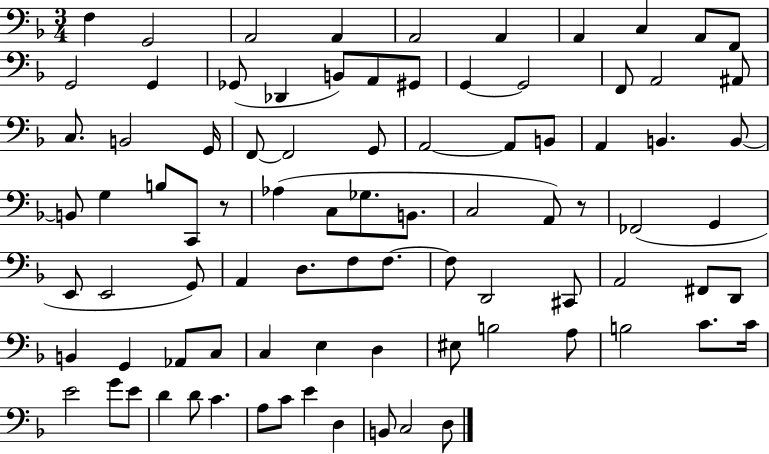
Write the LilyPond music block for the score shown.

{
  \clef bass
  \numericTimeSignature
  \time 3/4
  \key f \major
  f4 g,2 | a,2 a,4 | a,2 a,4 | a,4 c4 a,8 f,8 | \break g,2 g,4 | ges,8( des,4 b,8) a,8 gis,8 | g,4~ g,2 | f,8 a,2 ais,8 | \break c8. b,2 g,16 | f,8~ f,2 g,8 | a,2~ a,8 b,8 | a,4 b,4. b,8~ | \break b,8 g4 b8 c,8 r8 | aes4( c8 ges8. b,8. | c2 a,8) r8 | fes,2( g,4 | \break e,8 e,2 g,8) | a,4 d8. f8 f8.~ | f8 d,2 cis,8 | a,2 fis,8 d,8 | \break b,4 g,4 aes,8 c8 | c4 e4 d4 | eis8 b2 a8 | b2 c'8. c'16 | \break e'2 g'8 e'8 | d'4 d'8 c'4. | a8 c'8 e'4 d4 | b,8 c2 d8 | \break \bar "|."
}